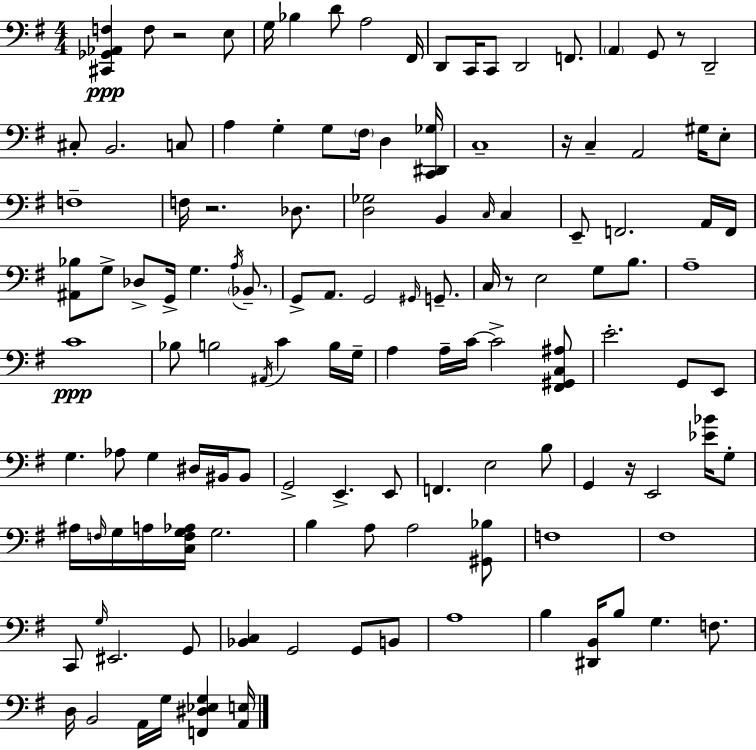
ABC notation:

X:1
T:
M:4/4
L:1/8
K:G clef=bass
!ppp![^C,,_G,,_A,,=F,]2 =F, z4 E, | G,/2 _B,2 D A,4 F,,/2 | D,, C,,/2 C,, D,,4 =F,,3/2 | A,,2 G,, z !tenuto!D,,4 |
.^C, B,,6 =C, | A,2 .G,2 G, F,/2 D,2 [C,,^D,,_G,]/2 | !tenuto!C,8 | z/2 !tenuto!C,2 A,,4 ^G,/2 .E, |
!tenuto!=F,8 | =F,/2 z6 _D,3/2 | [D,_G,]4 B,,2 {C,/2} C,2 | !tenuto!E,, =F,,6 A,,/2 =F,,/2 |
[^A,,_B,] !accent!G, !accent!_D, !accent!G,,/2 G,3 {/=A,/2} !tenuto!_B,,3/2 | !accent!G,, A,,3/2 G,,4 {^G,,/2} !tenuto!=G,,3/2 | C,/2 z E,4 G, B,3/2 | !tenuto!A,8 |
!ppp!C8 | _B, =B,4 {/^A,,/2} C2 =B,/2 !tenuto!G,/2 | A,2 !tenuto!A,/2 C/2- !accent!C4 [F,,^G,,C,^A,] | .E6 G,, E,, |
G,3 _A, G,2 ^D,/2 ^B,,/2 ^B,, | !accent!G,,4 !accent!E,,3 E,, | =F,,3 E,4 B, | G,,2 z/2 E,,4 [_E_B]/2 .G, |
^A,/2 {=F,/2} G,/2 =A,/2 [C,=F,G,_A,]/2 G,6 | B,2 A, A,4 [^G,,_B,] | =F,8 | F,8 |
C,, {G,/2} ^E,,6 G,, | [_B,,C,]2 G,,4 G,, =B,, | A,8 | B,2 [^D,,B,,]/2 B, G,3 =F,3/2 |
D,/2 B,,4 A,,/2 G,/2 [=F,,^D,_E,G,]2 [A,,=E,]/2 |]